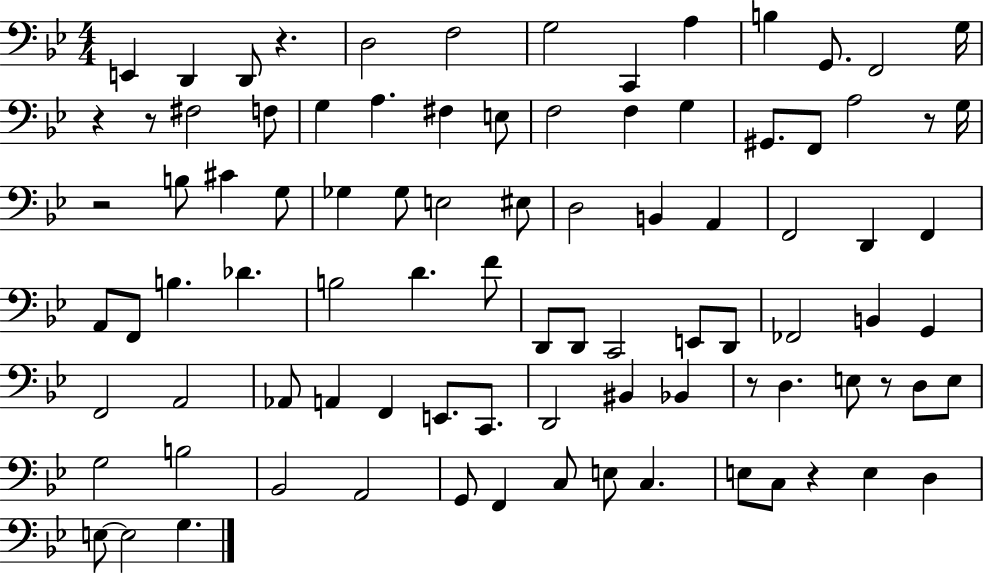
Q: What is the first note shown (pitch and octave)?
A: E2